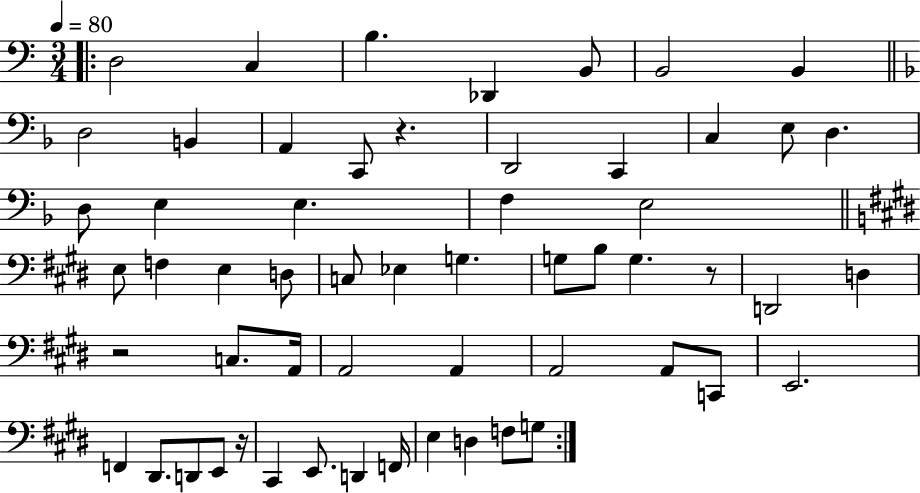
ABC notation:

X:1
T:
M:3/4
L:1/8
Q:1/4=80
K:C clef=bass
|: D,4 C,2 | B,3 _D,,2 B,, | B,,4 B,,2 ||
K:F clef=bass
D,4 =B,,2 | A,,2 C,, z3 | D,,4 C,,2 | C,2 E, D,3 |
D, E,2 E,3 | F,2 E,4 ||
K:E clef=bass
E, =F,2 E,2 =D, | =C, _E,2 =G,3 | =G, B, =G,3 z | =D,,4 =D,2 |
z4 =C,3/2 A,,/2 | A,,4 A,,2 | A,,4 A,, =C,, | E,,6 |
=F,,2 D,,3/2 =D,, E,, z/2 | C,,2 E,,3/2 =D,,2 =F,,/2 | E,2 =D,2 =F, =G, :|